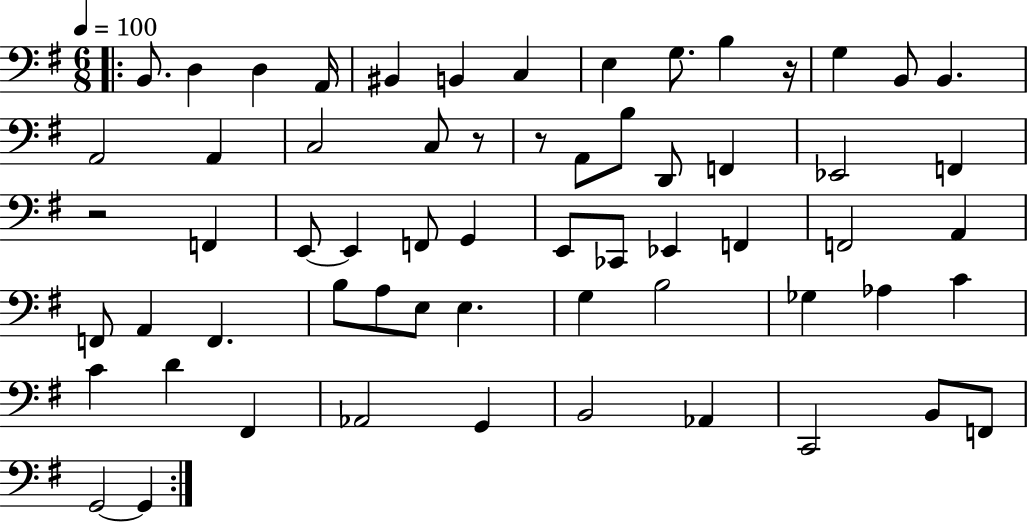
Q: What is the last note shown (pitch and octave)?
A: G2